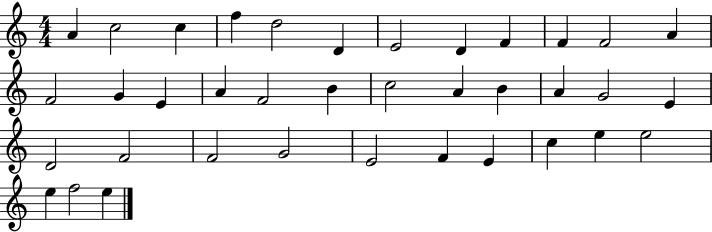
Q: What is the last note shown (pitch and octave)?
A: E5